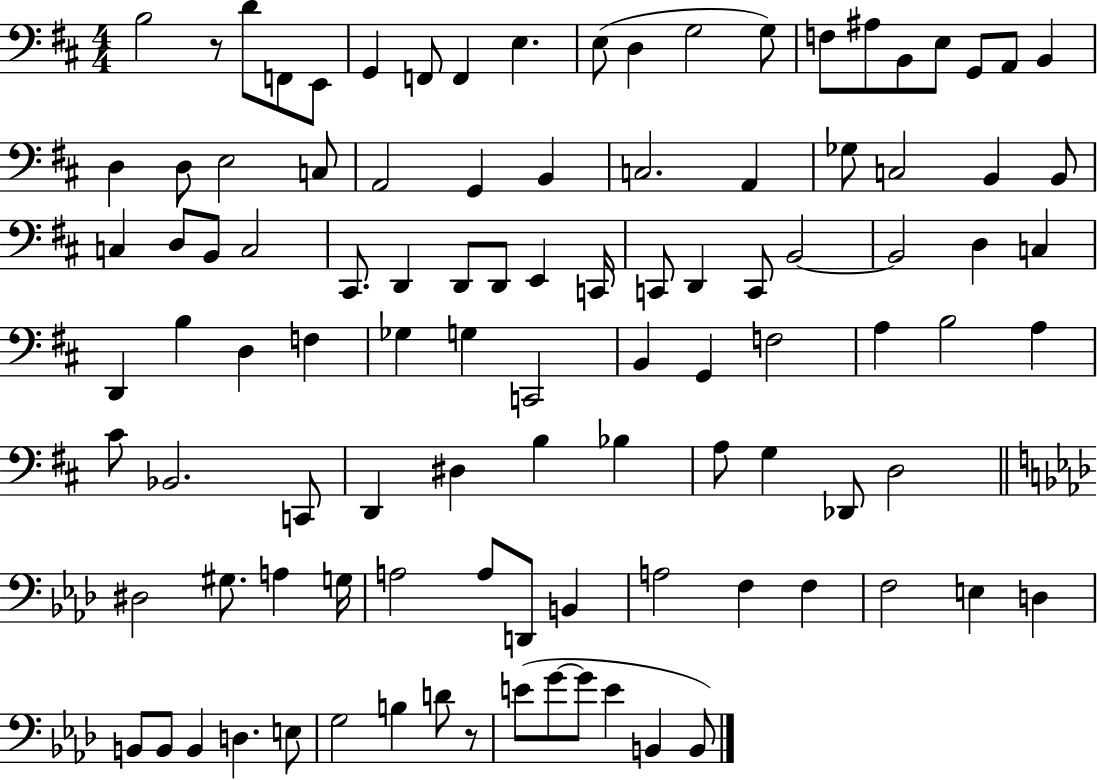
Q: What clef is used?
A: bass